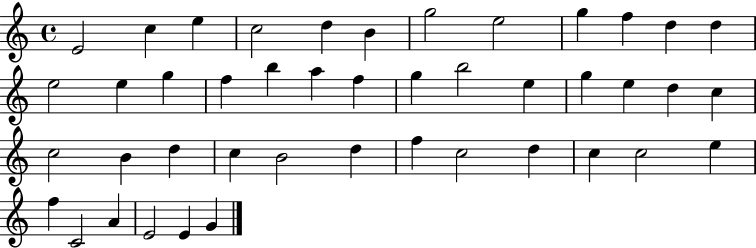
E4/h C5/q E5/q C5/h D5/q B4/q G5/h E5/h G5/q F5/q D5/q D5/q E5/h E5/q G5/q F5/q B5/q A5/q F5/q G5/q B5/h E5/q G5/q E5/q D5/q C5/q C5/h B4/q D5/q C5/q B4/h D5/q F5/q C5/h D5/q C5/q C5/h E5/q F5/q C4/h A4/q E4/h E4/q G4/q